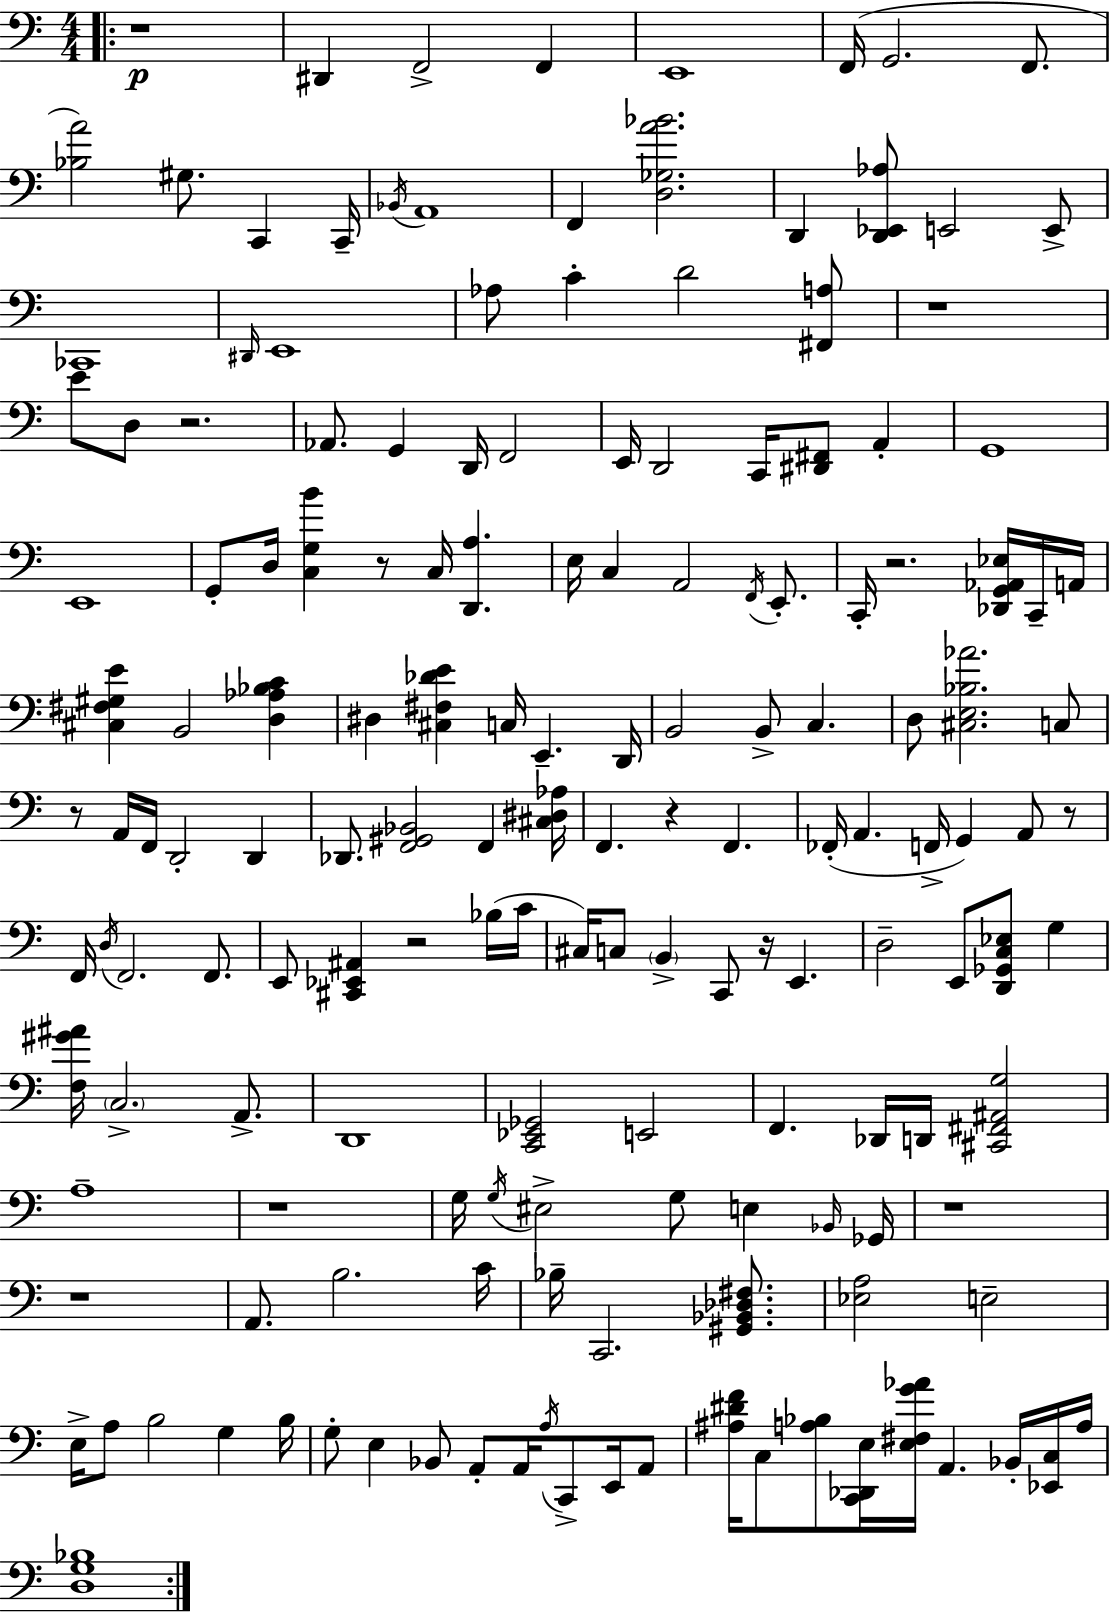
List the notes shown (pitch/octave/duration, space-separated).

R/w D#2/q F2/h F2/q E2/w F2/s G2/h. F2/e. [Bb3,A4]/h G#3/e. C2/q C2/s {Bb2/s} A2/w F2/q [D3,Gb3,A4,Bb4]/h. D2/q [D2,Eb2,Ab3]/e E2/h E2/e Cb2/w {D#2/s} E2/w Ab3/e C4/q D4/h [F#2,A3]/e R/w E4/e D3/e R/h. Ab2/e. G2/q D2/s F2/h E2/s D2/h C2/s [D#2,F#2]/e A2/q G2/w E2/w G2/e D3/s [C3,G3,B4]/q R/e C3/s [D2,A3]/q. E3/s C3/q A2/h {F2/s} E2/e. C2/s R/h. [Db2,G2,Ab2,Eb3]/s C2/s A2/s [C#3,F#3,G#3,E4]/q B2/h [D3,Ab3,Bb3,C4]/q D#3/q [C#3,F#3,Db4,E4]/q C3/s E2/q. D2/s B2/h B2/e C3/q. D3/e [C#3,E3,Bb3,Ab4]/h. C3/e R/e A2/s F2/s D2/h D2/q Db2/e. [F2,G#2,Bb2]/h F2/q [C#3,D#3,Ab3]/s F2/q. R/q F2/q. Fb2/s A2/q. F2/s G2/q A2/e R/e F2/s {D3/s} F2/h. F2/e. E2/e [C#2,Eb2,A#2]/q R/h Bb3/s C4/s C#3/s C3/e B2/q C2/e R/s E2/q. D3/h E2/e [D2,Gb2,C3,Eb3]/e G3/q [F3,G#4,A#4]/s C3/h. A2/e. D2/w [C2,Eb2,Gb2]/h E2/h F2/q. Db2/s D2/s [C#2,F#2,A#2,G3]/h A3/w R/w G3/s {G3/s} E#3/h G3/e E3/q {Bb2/s} Gb2/s R/w R/w A2/e. B3/h. C4/s Bb3/s C2/h. [G#2,Bb2,Db3,F#3]/e. [Eb3,A3]/h E3/h E3/s A3/e B3/h G3/q B3/s G3/e E3/q Bb2/e A2/e A2/s {A3/s} C2/e E2/s A2/e [A#3,D#4,F4]/s C3/e [A3,Bb3]/e [C2,Db2,E3]/s [E3,F#3,G4,Ab4]/s A2/q. Bb2/s [Eb2,C3]/s A3/s [D3,G3,Bb3]/w